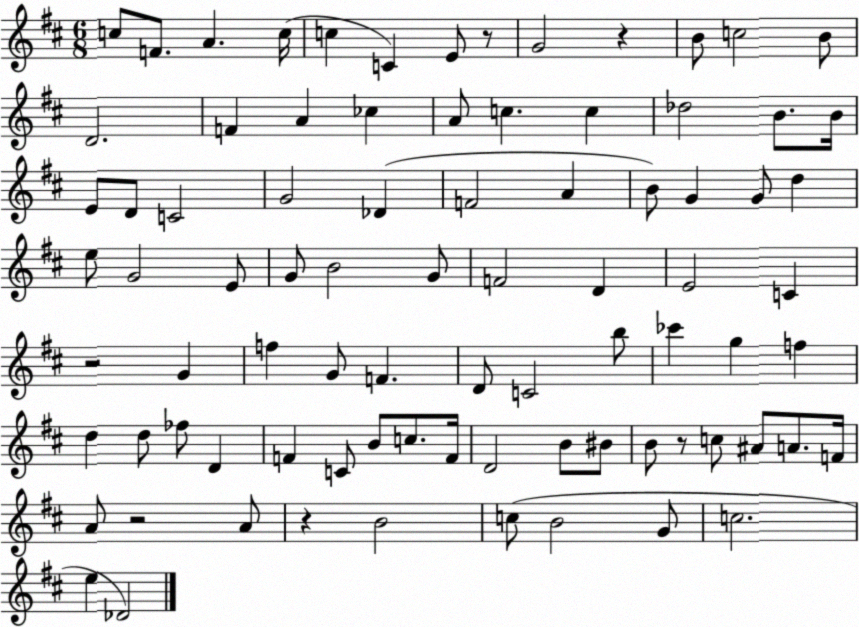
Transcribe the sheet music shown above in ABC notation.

X:1
T:
M:6/8
L:1/8
K:D
=c =F3/2 A3 (=c/2 | =c2 =C2) E z | G4 z2 | B =c4 B |
D6 | =F2 A2 _c2 | A =c3 =c2 | _d4 B3/2 B/2 |
E D =C4 | G4 (_D2 | =F4 A2 | B) G2 G d2 |
e G4 E | G B4 G | =F4 D2 | E4 =C2 |
z4 G2 | =f2 G =F3 | D =C4 b | _c'2 g2 =f2 |
d2 d _f D2 | =F2 =C B =c3/2 =F/2 | D4 B ^B | B z =c ^A =A3/2 =F/2 |
A z4 A | z2 B4 | (=c B4 G | =c6 |
e2 _D4) |]